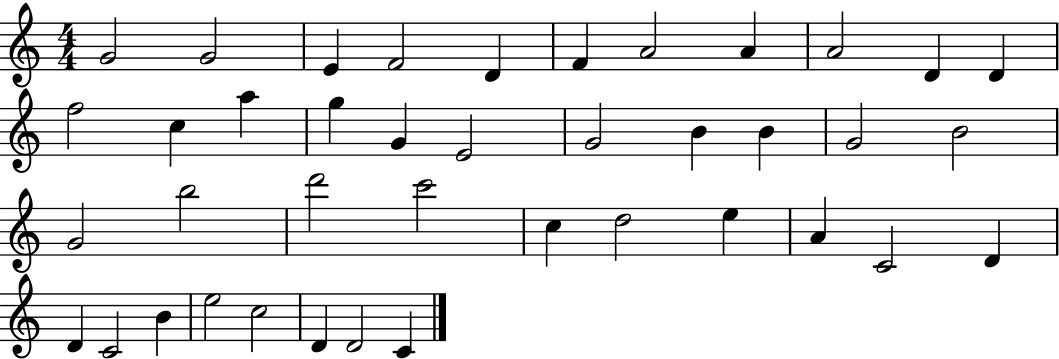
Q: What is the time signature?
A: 4/4